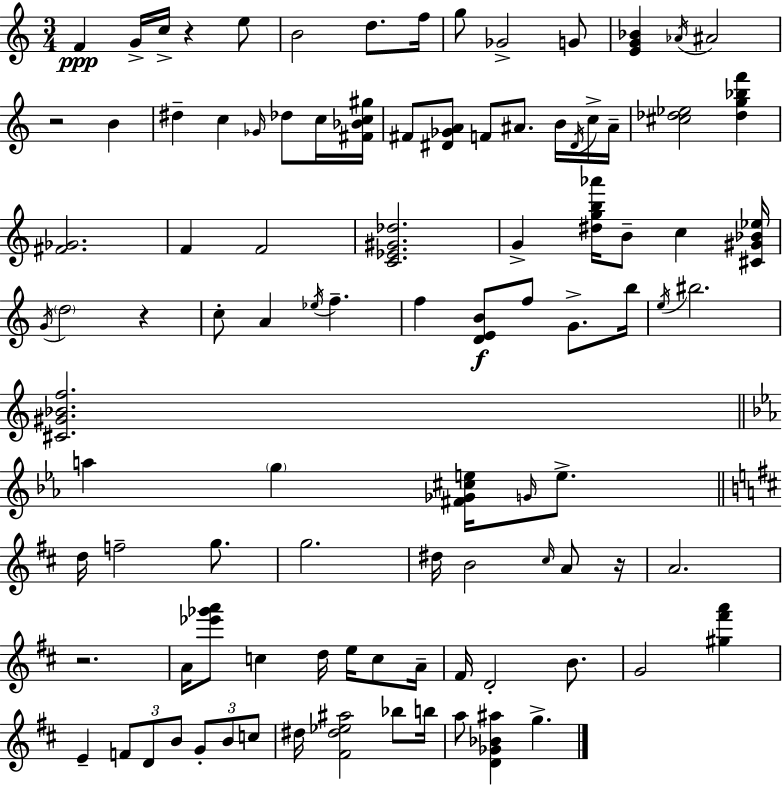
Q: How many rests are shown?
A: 5